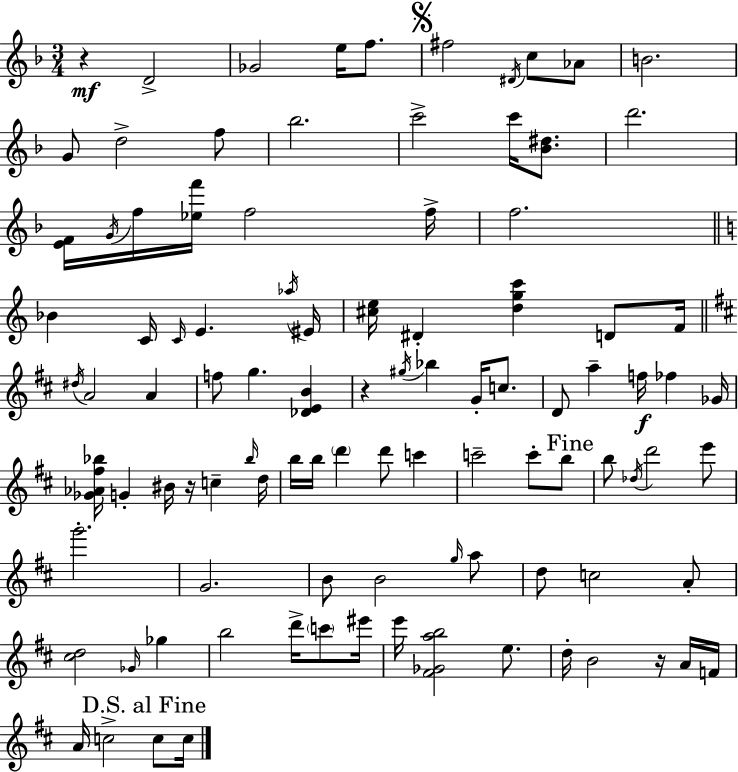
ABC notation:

X:1
T:
M:3/4
L:1/8
K:Dm
!mf!z2 !accent!D4 | _G4 e/2 f3/2 !segno!| ^f4 {/^D/2} c _A | =B6 |
G !accent!d4 f | b6 | !accent!c'4 c'/2 [B^d]3/2 | d'6 |
[EF]/2 {/G/2} f/2 [_ef']/2 f4 !accent!f/2 | f6 ||
K:C
_B2 C/2 {C/2} E3 {/_a/2} ^E/2 | [^ce]/2 .^D2 [=dg=c']2 =D F/2 ||
K:D
{/^d/2} A4 A2 | =f g3 [_DEB]2 | z2 {/^g/2} _b2 .=G/2 =c3/2 | D !tenuto!a2 !f!=f/2 _f2 _G/2 |
[_G_Af_b]/2 .=G2 ^B/2 z/2 !tenuto!=c2 {_b/2} d/2 | b/2 b/2 d'2 d' =c'2 | !tenuto!=c'4 .=c' b "^Fine"| b {/_d/2} =d'4 e' |
.g'6 | G6 | B B4 {g/2} a | d =c4 .A |
[cd]4 {_G/2} _g2 | b4 !accent!d'/2 =c' ^e'/2 | e'/2 [F_Gab]4 e3/2 | .d/2 B4 z/2 A/2 =F/2 |
A/2 !accent!=c4 =c =c/2 "^D.S. al Fine"|]